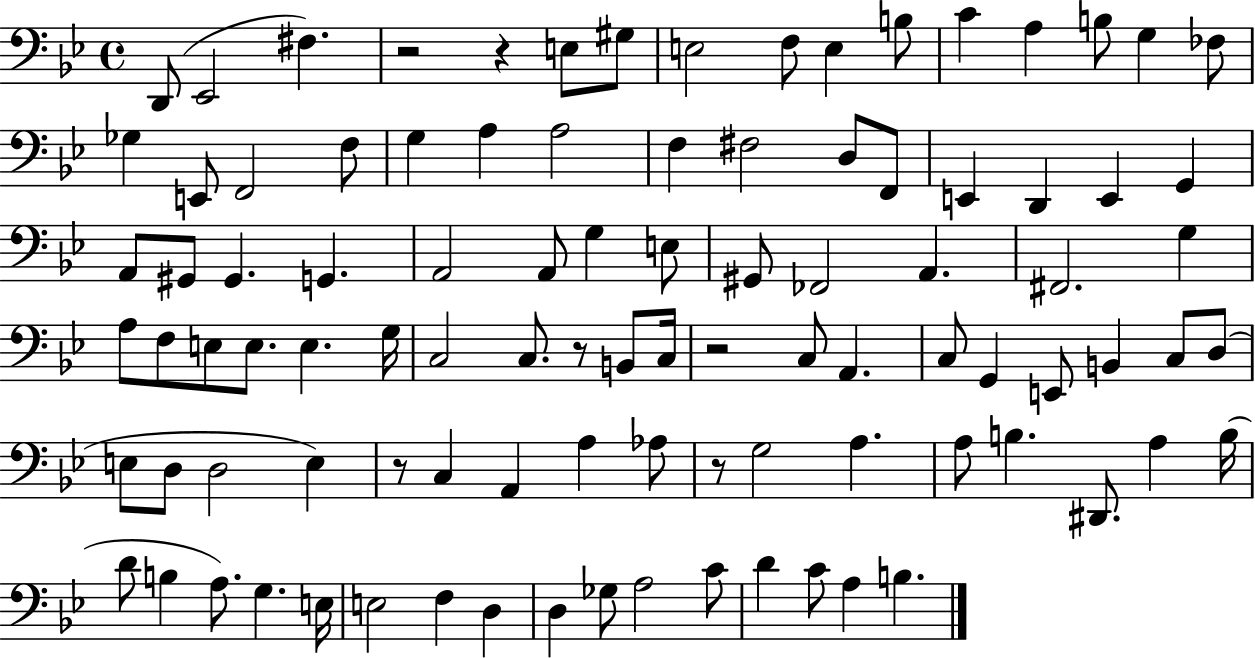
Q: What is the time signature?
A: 4/4